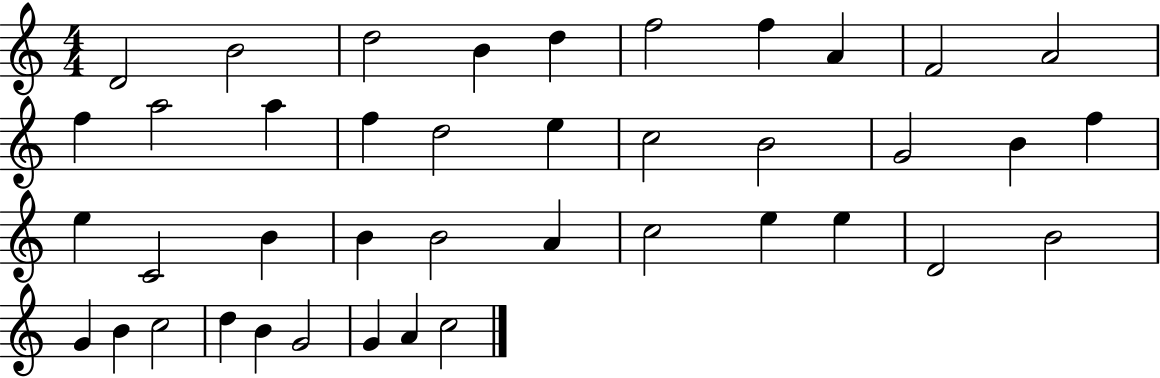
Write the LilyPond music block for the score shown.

{
  \clef treble
  \numericTimeSignature
  \time 4/4
  \key c \major
  d'2 b'2 | d''2 b'4 d''4 | f''2 f''4 a'4 | f'2 a'2 | \break f''4 a''2 a''4 | f''4 d''2 e''4 | c''2 b'2 | g'2 b'4 f''4 | \break e''4 c'2 b'4 | b'4 b'2 a'4 | c''2 e''4 e''4 | d'2 b'2 | \break g'4 b'4 c''2 | d''4 b'4 g'2 | g'4 a'4 c''2 | \bar "|."
}